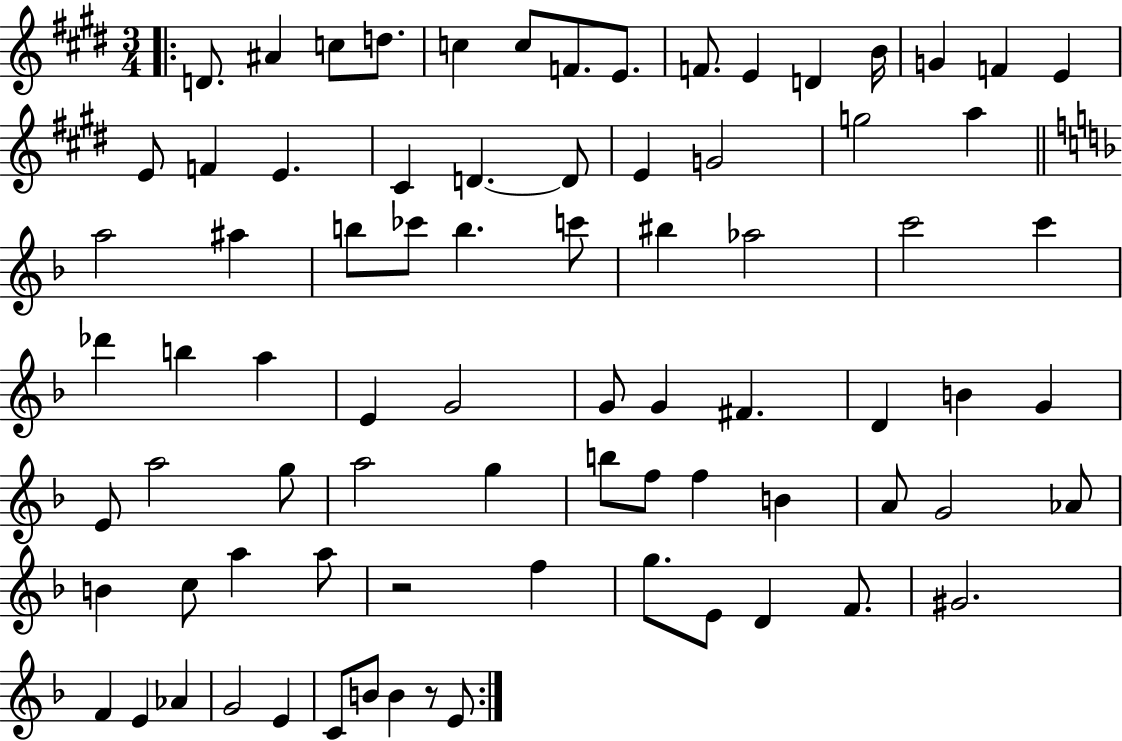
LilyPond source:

{
  \clef treble
  \numericTimeSignature
  \time 3/4
  \key e \major
  \repeat volta 2 { \bar ".|:" d'8. ais'4 c''8 d''8. | c''4 c''8 f'8. e'8. | f'8. e'4 d'4 b'16 | g'4 f'4 e'4 | \break e'8 f'4 e'4. | cis'4 d'4.~ d'8 | e'4 g'2 | g''2 a''4 | \break \bar "||" \break \key d \minor a''2 ais''4 | b''8 ces'''8 b''4. c'''8 | bis''4 aes''2 | c'''2 c'''4 | \break des'''4 b''4 a''4 | e'4 g'2 | g'8 g'4 fis'4. | d'4 b'4 g'4 | \break e'8 a''2 g''8 | a''2 g''4 | b''8 f''8 f''4 b'4 | a'8 g'2 aes'8 | \break b'4 c''8 a''4 a''8 | r2 f''4 | g''8. e'8 d'4 f'8. | gis'2. | \break f'4 e'4 aes'4 | g'2 e'4 | c'8 b'8 b'4 r8 e'8 | }
}